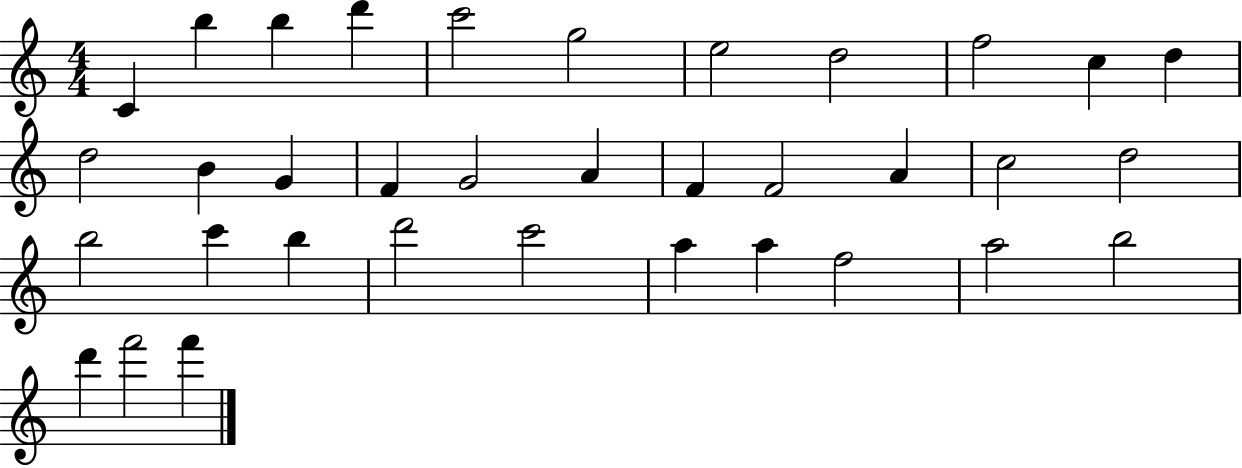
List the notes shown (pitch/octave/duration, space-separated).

C4/q B5/q B5/q D6/q C6/h G5/h E5/h D5/h F5/h C5/q D5/q D5/h B4/q G4/q F4/q G4/h A4/q F4/q F4/h A4/q C5/h D5/h B5/h C6/q B5/q D6/h C6/h A5/q A5/q F5/h A5/h B5/h D6/q F6/h F6/q